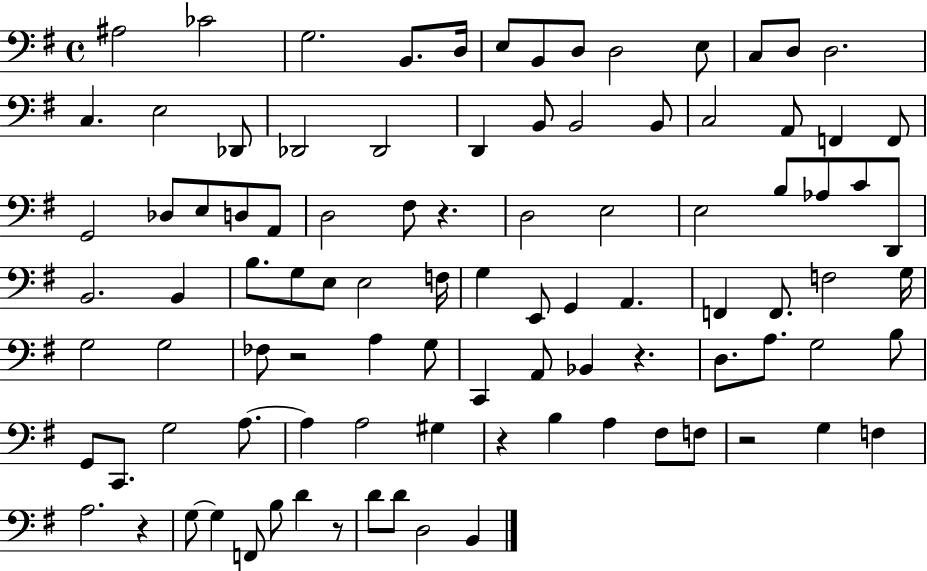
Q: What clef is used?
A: bass